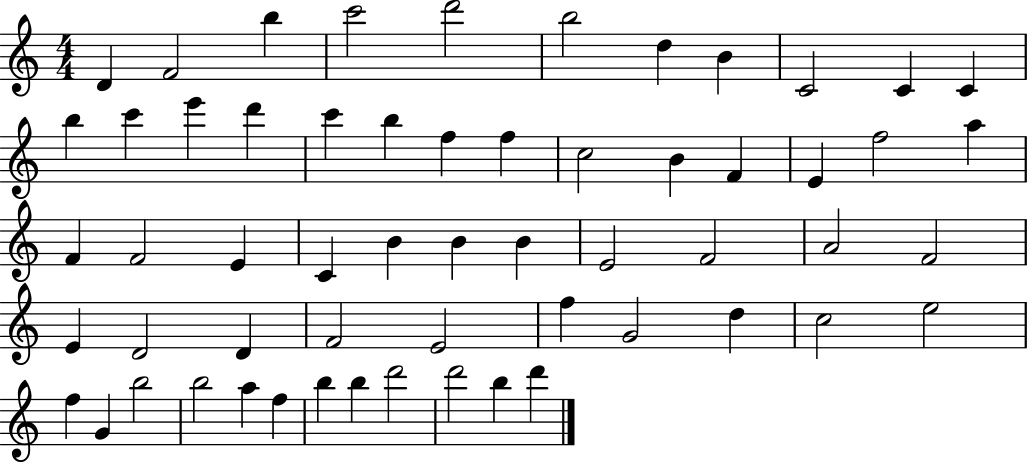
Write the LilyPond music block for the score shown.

{
  \clef treble
  \numericTimeSignature
  \time 4/4
  \key c \major
  d'4 f'2 b''4 | c'''2 d'''2 | b''2 d''4 b'4 | c'2 c'4 c'4 | \break b''4 c'''4 e'''4 d'''4 | c'''4 b''4 f''4 f''4 | c''2 b'4 f'4 | e'4 f''2 a''4 | \break f'4 f'2 e'4 | c'4 b'4 b'4 b'4 | e'2 f'2 | a'2 f'2 | \break e'4 d'2 d'4 | f'2 e'2 | f''4 g'2 d''4 | c''2 e''2 | \break f''4 g'4 b''2 | b''2 a''4 f''4 | b''4 b''4 d'''2 | d'''2 b''4 d'''4 | \break \bar "|."
}